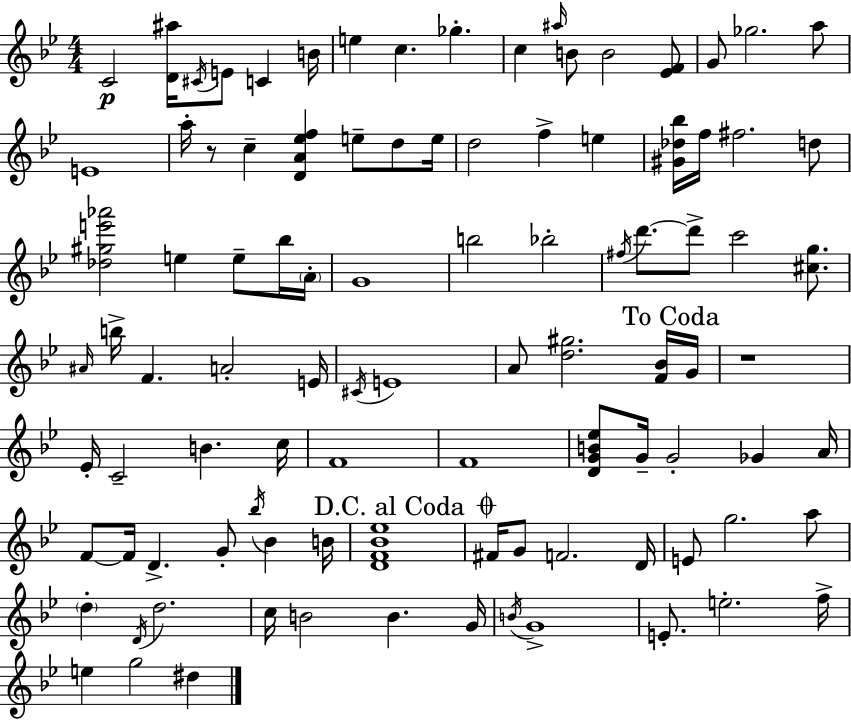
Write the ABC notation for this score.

X:1
T:
M:4/4
L:1/8
K:Gm
!p!C4 [D^a]/2 {/^C/2} =E =C2 =B/2 | =e2 c3 ._g3 | c2 {^a/2} =B =B4 [EF] | G _g6 a |
=E8 | .a/2 z !tenuto!c2 [DAef]2 !tenuto!=e d =e/2 | d4 !accent!f2 =e2 | [^G_db]/2 f/2 ^f6 =d |
[_d^g=e'_a']4 =e2 !tenuto!=e b/2 .=A/2 | G8 | =b4 ._b4 | {/^f/2} d'3/2- !accent!d' c'4 [^cg]3/2 |
{^A/2} !accent!=b/2 F3 .=A4 =E/2 | {/^C/2} =E8 | A [d^g]6 [FB]/2 =G/2 "^To Coda"| z8 |
.E/2 !tenuto!C4 =B3 c/2 | F8 | F8 | [DG=Be] !tenuto!G/2 .G4 _G2 A/2 |
F- F/2 !accent!D3 .G {/b/2} B2 =B/2 | [DFBe]8 "^D.C. al Coda"| !coda!^F/2 G =F6 D/2 | =E g6 a |
.d2 {/D/2} d6 | c/2 =B4 =B3 G/2 | {/=B/2} !accent!G8 | .=E3/2 .=e6 !accent!f/2 |
=e2 g4 ^d2 |]